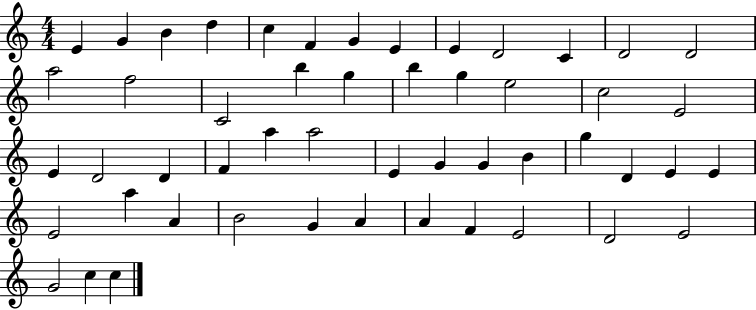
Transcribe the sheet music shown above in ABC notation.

X:1
T:
M:4/4
L:1/8
K:C
E2 G2 B2 d2 | c2 F2 G2 E2 | E2 D4 C2 | D4 D4 |
a4 f4 | C4 b2 g2 | b2 g2 e4 | c4 E4 |
E2 D4 D2 | F2 a2 a4 | E2 G2 G2 B2 | g2 D2 E2 E2 |
E4 a2 A2 | B4 G2 A2 | A2 F2 E4 | D4 E4 |
G4 c2 c2 |]